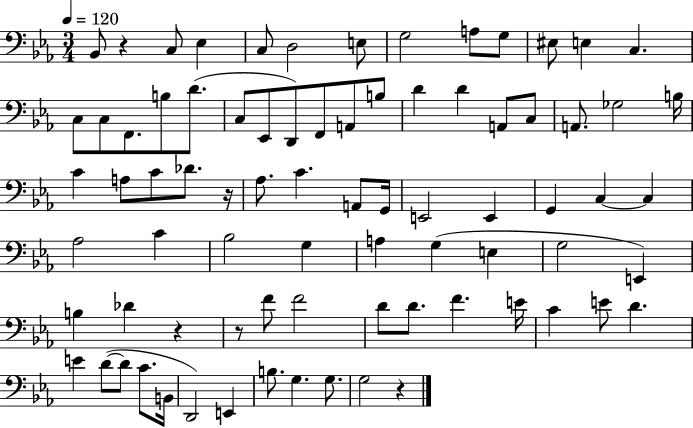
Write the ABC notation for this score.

X:1
T:
M:3/4
L:1/8
Q:1/4=120
K:Eb clef=bass
B,, z2 C, E,2 | C, D,4 =E, | G,4 =A, G, | ^E, =E,2 C,3 |
C, C, F,,3/2 =B, (D3/2 | C, E,, D,,) F,, =A,, =B, | D2 D2 =A,, C, | =A,,3/2 _G,4 =B,/2 |
C2 =A, C _D3/2 z/2 | A,3/2 C3 =A,, G,,/2 | =E,,4 =E,,2 | G,,2 C,2- C,2 |
A,4 C2 | B,4 G,2 | =A,2 (G,2 =E,2 | G,4 =E,,2) |
=B,2 _D2 z2 | z F F4 | D D3/2 F3 =E/2 | C2 =E D3 |
=E2 (D- D C3/2 =B,,/2 | D,,4) =E,,2 | =B,3/2 G,3 G,3/2 | G,4 z2 |]